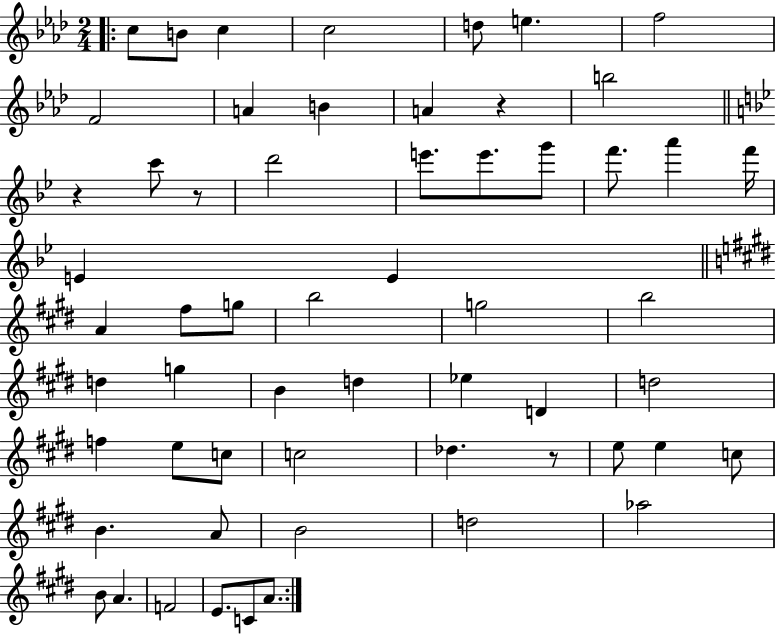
X:1
T:
M:2/4
L:1/8
K:Ab
|: c =B c2 | c4 | =d =e3 | f4 |
F4 | =A2 =B2 | =A2 z2 | =b4 ||
K:Gm
z2 c' z | d'4 | =e'3/2 =e'3/2 g' | f'3/2 a'2 f'/2 |
=E2 =E2 ||
K:E
A2 f =g | b4 | =g4 | b4 |
=d2 =g2 | B2 =d2 | _e2 =D2 | =d4 |
=f2 e =c | =c4 | _d3 z | e e2 =c |
B3 A | B4 | =d4 | _a4 |
B A3 | =F4 | E3/2 =C A3/2 :|